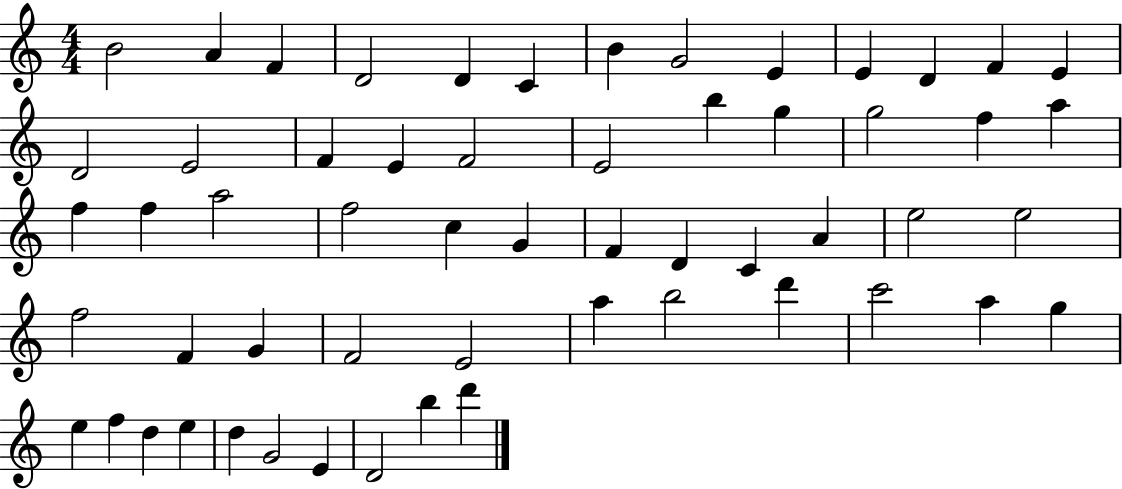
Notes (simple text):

B4/h A4/q F4/q D4/h D4/q C4/q B4/q G4/h E4/q E4/q D4/q F4/q E4/q D4/h E4/h F4/q E4/q F4/h E4/h B5/q G5/q G5/h F5/q A5/q F5/q F5/q A5/h F5/h C5/q G4/q F4/q D4/q C4/q A4/q E5/h E5/h F5/h F4/q G4/q F4/h E4/h A5/q B5/h D6/q C6/h A5/q G5/q E5/q F5/q D5/q E5/q D5/q G4/h E4/q D4/h B5/q D6/q